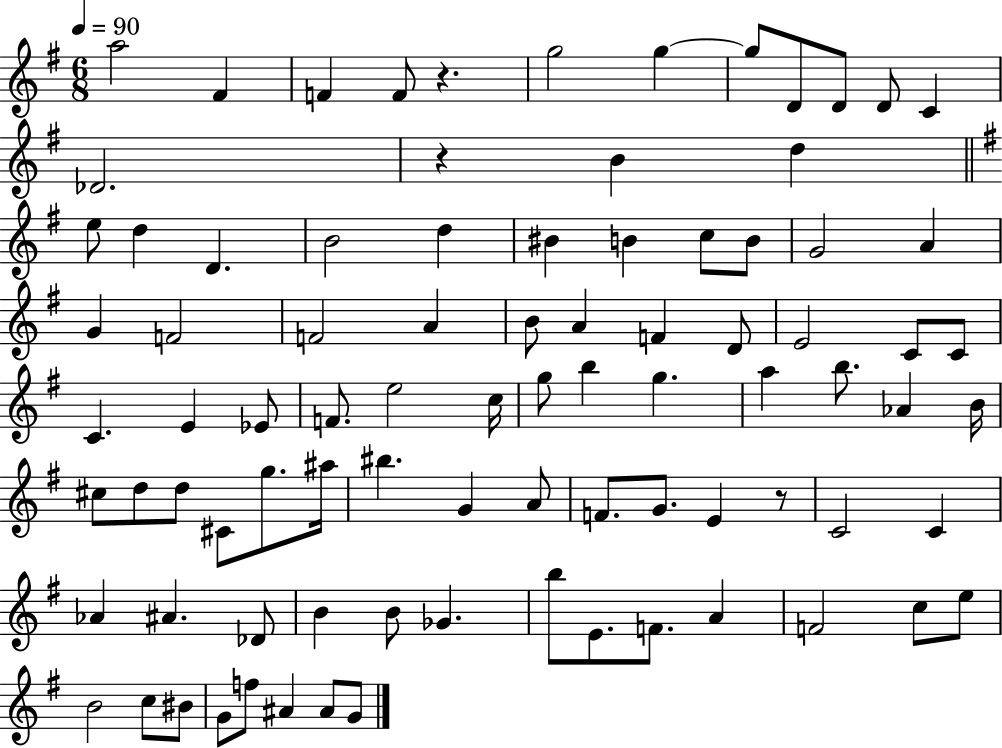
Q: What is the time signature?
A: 6/8